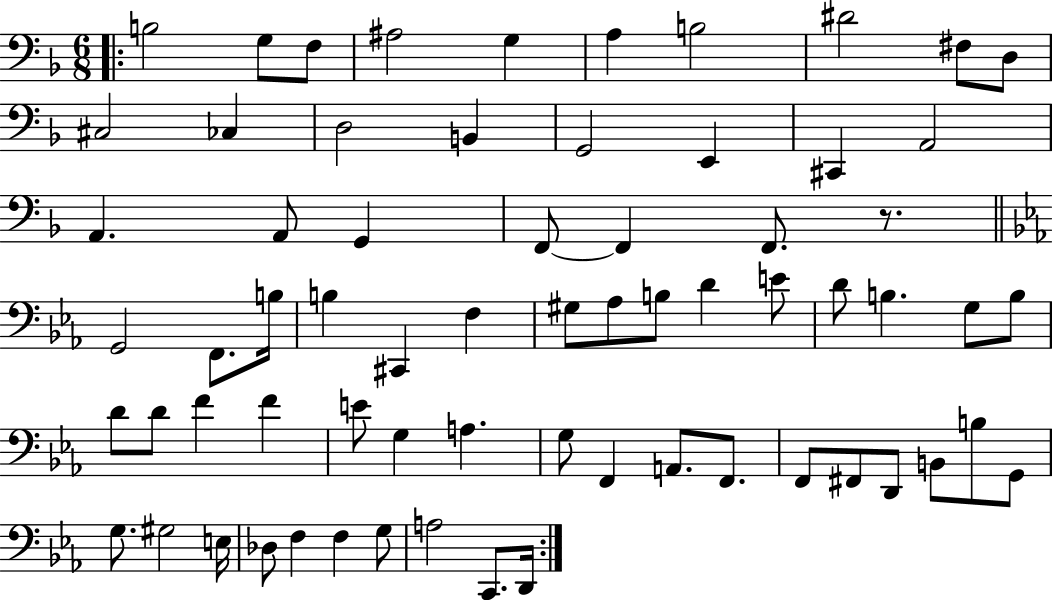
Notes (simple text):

B3/h G3/e F3/e A#3/h G3/q A3/q B3/h D#4/h F#3/e D3/e C#3/h Cb3/q D3/h B2/q G2/h E2/q C#2/q A2/h A2/q. A2/e G2/q F2/e F2/q F2/e. R/e. G2/h F2/e. B3/s B3/q C#2/q F3/q G#3/e Ab3/e B3/e D4/q E4/e D4/e B3/q. G3/e B3/e D4/e D4/e F4/q F4/q E4/e G3/q A3/q. G3/e F2/q A2/e. F2/e. F2/e F#2/e D2/e B2/e B3/e G2/e G3/e. G#3/h E3/s Db3/e F3/q F3/q G3/e A3/h C2/e. D2/s